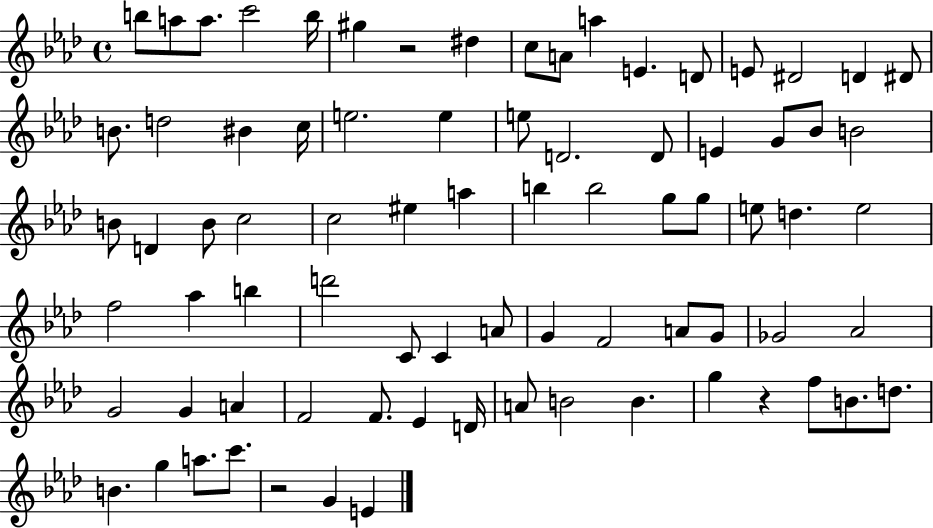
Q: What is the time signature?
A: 4/4